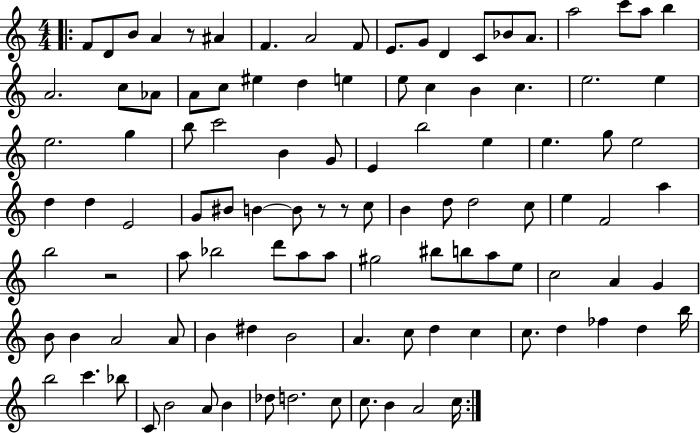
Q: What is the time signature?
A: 4/4